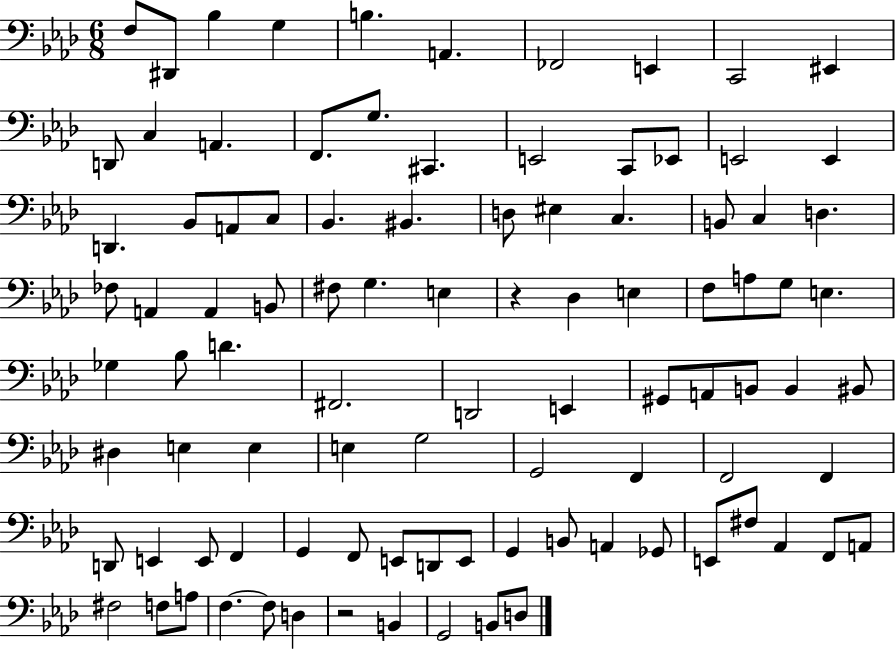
F3/e D#2/e Bb3/q G3/q B3/q. A2/q. Fb2/h E2/q C2/h E#2/q D2/e C3/q A2/q. F2/e. G3/e. C#2/q. E2/h C2/e Eb2/e E2/h E2/q D2/q. Bb2/e A2/e C3/e Bb2/q. B#2/q. D3/e E#3/q C3/q. B2/e C3/q D3/q. Fb3/e A2/q A2/q B2/e F#3/e G3/q. E3/q R/q Db3/q E3/q F3/e A3/e G3/e E3/q. Gb3/q Bb3/e D4/q. F#2/h. D2/h E2/q G#2/e A2/e B2/e B2/q B#2/e D#3/q E3/q E3/q E3/q G3/h G2/h F2/q F2/h F2/q D2/e E2/q E2/e F2/q G2/q F2/e E2/e D2/e E2/e G2/q B2/e A2/q Gb2/e E2/e F#3/e Ab2/q F2/e A2/e F#3/h F3/e A3/e F3/q. F3/e D3/q R/h B2/q G2/h B2/e D3/e